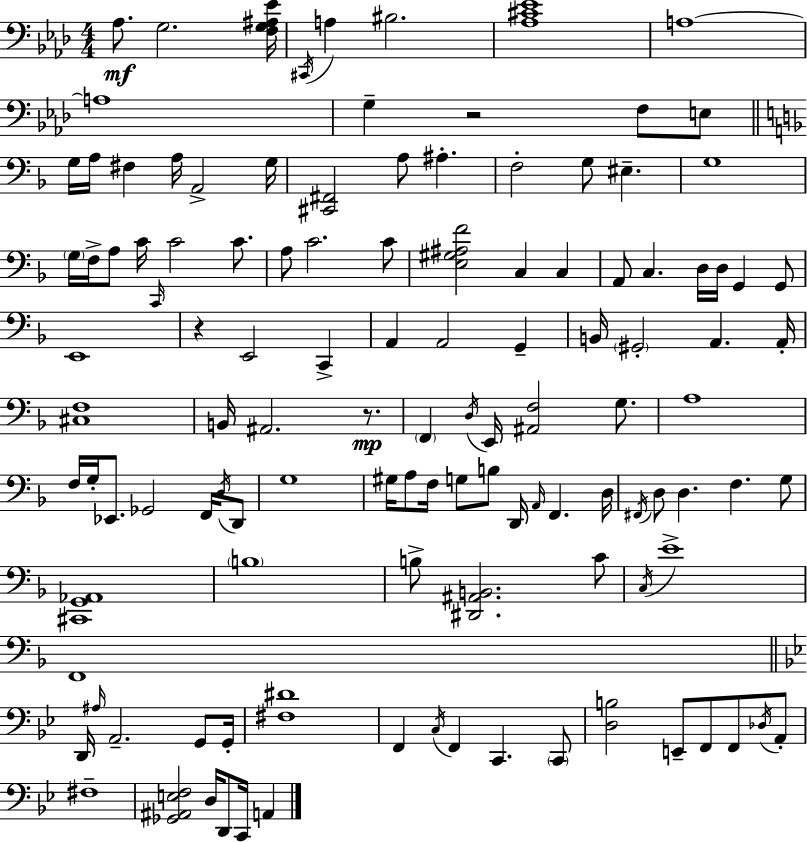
{
  \clef bass
  \numericTimeSignature
  \time 4/4
  \key aes \major
  aes8.\mf g2. <f g ais ees'>16 | \acciaccatura { cis,16 } a4 bis2. | <aes cis' ees'>1 | a1~ | \break a1 | g4-- r2 f8 e8 | \bar "||" \break \key d \minor g16 a16 fis4 a16 a,2-> g16 | <cis, fis,>2 a8 ais4.-. | f2-. g8 eis4.-- | g1 | \break \parenthesize g16 f16-> a8 c'16 \grace { c,16 } c'2 c'8. | a8 c'2. c'8 | <e gis ais f'>2 c4 c4 | a,8 c4. d16 d16 g,4 g,8 | \break e,1 | r4 e,2 c,4-> | a,4 a,2 g,4-- | b,16 \parenthesize gis,2-. a,4. a,16-. | \break <cis f>1 | b,16 ais,2. r8.\mp | \parenthesize f,4 \acciaccatura { d16 } e,16 <ais, f>2 g8. | a1 | \break f16 g16-. ees,8. ges,2 f,16 \acciaccatura { d16 } d,8 | g1 | gis16 a8 f16 g8 b8 d,16 \grace { a,16 } f,4. d16 | \acciaccatura { fis,16 } d8 d4. f4. g8 | \break <cis, g, aes,>1 | \parenthesize b1 | b8-> <dis, ais, b,>2. c'8 | \acciaccatura { c16 } e'1-> | \break f,1 | \bar "||" \break \key g \minor d,16 \grace { ais16 } a,2.-- g,8 g,16-. | <fis dis'>1 | f,4 \acciaccatura { c16 } f,4 c,4. \parenthesize c,8 | <d b>2 e,8-- f,8 f,8 \acciaccatura { des16 } a,8-. | \break fis1-- | <ges, ais, e f>2 d16 d,8 c,16 a,4 | \bar "|."
}